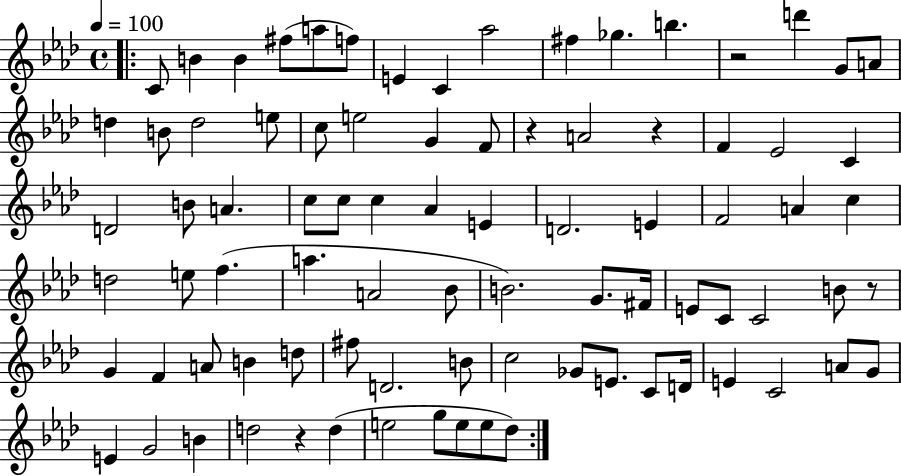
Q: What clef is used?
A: treble